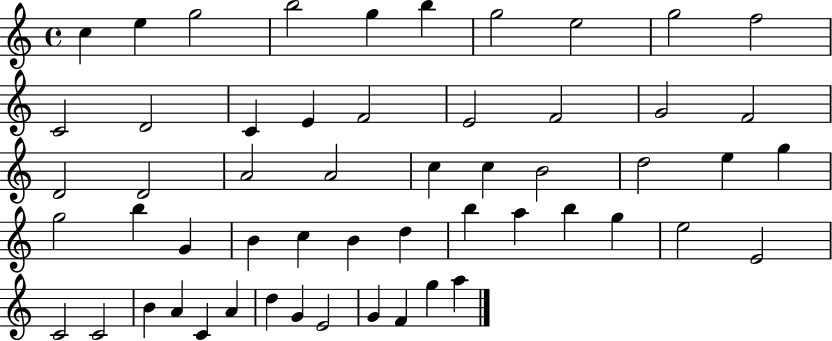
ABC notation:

X:1
T:
M:C
L:1/8
K:C
c2 e2 g4 | b4 g2 b2 | g4 e4 | g4 f4 |
C4 D4 | C2 E2 F4 | E4 F4 | G4 F4 |
D4 D4 | A4 A4 | c2 c2 B4 | d4 e2 g2 |
g4 b2 G2 | B2 c2 B2 d2 | b2 a2 b2 g2 | e4 E4 |
C4 C4 | B2 A2 C2 A2 | d2 G2 E4 | G2 F2 g2 a2 |]